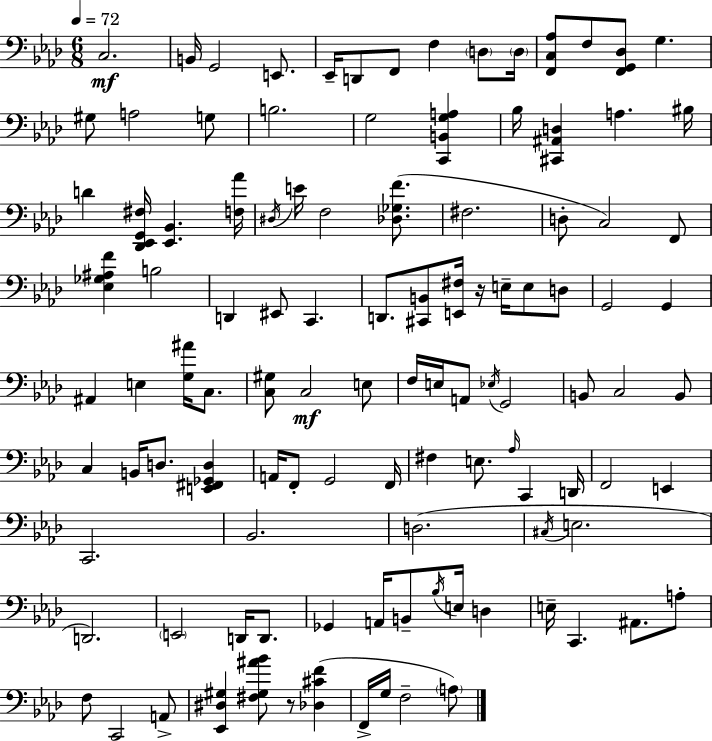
X:1
T:
M:6/8
L:1/8
Q:1/4=72
K:Fm clef=bass
!mf!C,6 | =B,,/2 G,,4 =E,,3/2 | !tenuto!E,,/2 =D,, F,, F,2 =D, =D,/2 | [F,,C,A,] F, [F,,G,,D,] G,3 |
^G, =A,4 =G, | =B,6 | G,4 [C,,=B,,G,=A,]2 | B,/2 [^C,,^A,,=D,]2 =A,3 ^B,/2 |
=D2 [_D,,E,,G,,^F,]/2 [E,,B,,]3 [=F,A]/2 | {/^D,/2} =E/2 F,4 ([_D,_G,F]3/2 | ^F,6 | .=D, C,4) F,, |
[E,_G,^A,F]2 =B,4 | =D,,2 ^E,, C,,3 | =D,,3/2 [^C,,=B,,] [=E,,^F,]/2 z/2 !tenuto!=E,/2 =E, =D, | G,,4 G,,2 |
^A,,2 =E,2 [G,^A]/2 C,3/2 | [C,^G,] !mf!C,4 =E, | F,/2 =E,/2 =A,, {/_E,/2} G,,4 | =B,, C,4 =B,, |
C,2 =B,,/2 =D,3/2 [=E,,^F,,_G,,=D,]2 | =A,,/2 .F,, G,,4 F,,/2 | ^F,2 =E,3/2 {A,/2} C,,2 =D,,/2 | F,,4 =E,,2 |
C,,6 | B,,6 | (=D,6 | {/^C,/2} =E,6 |
=D,,6) | =E,,4 =D,,/2 =D,,3/2 | _G,,2 =A,,/2 !tenuto!=B,, {/_B,/2} =E,/2 =D,2 | !tenuto!=E,/2 C,,3 ^A,,3/2 .=A, |
F, C,,4 !accent!=A,, | [E,,^D,^G,]2 [^F,^G,^AB] z ([_D,^C=F]2 | !accent!F,,/2 G,/2 !tenuto!F,4 =A,) |]